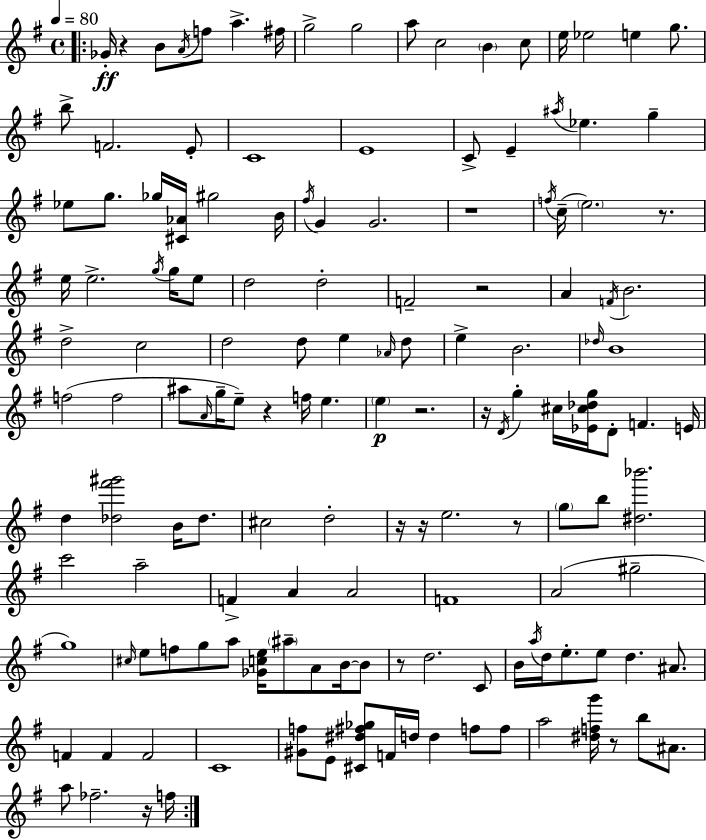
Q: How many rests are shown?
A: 13